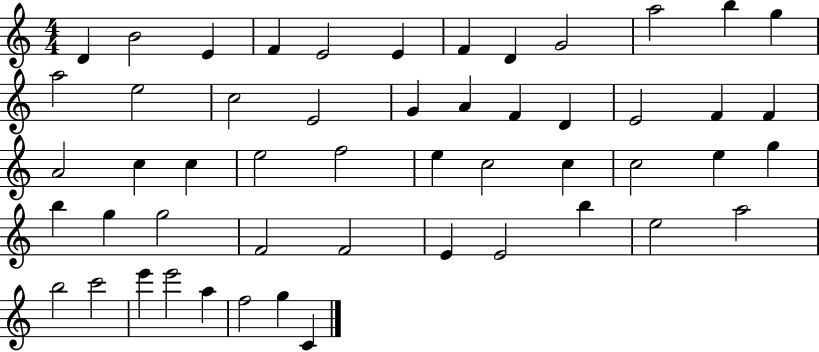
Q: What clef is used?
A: treble